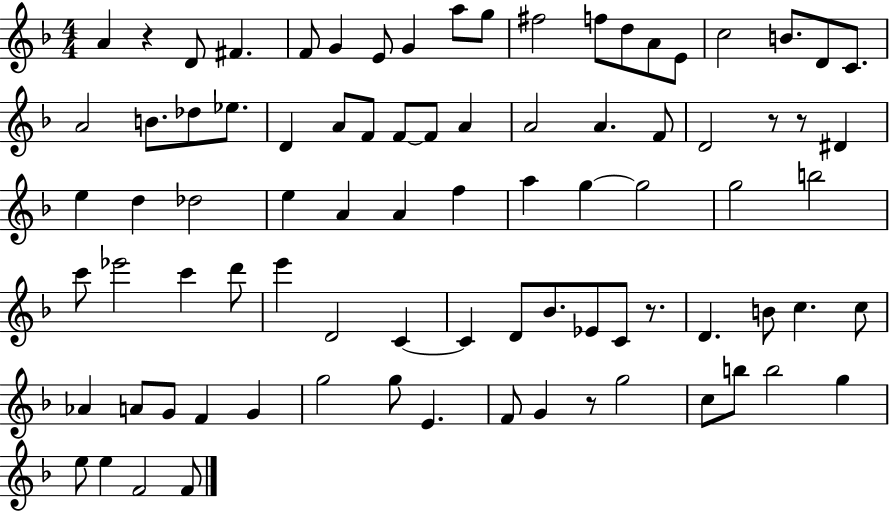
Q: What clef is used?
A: treble